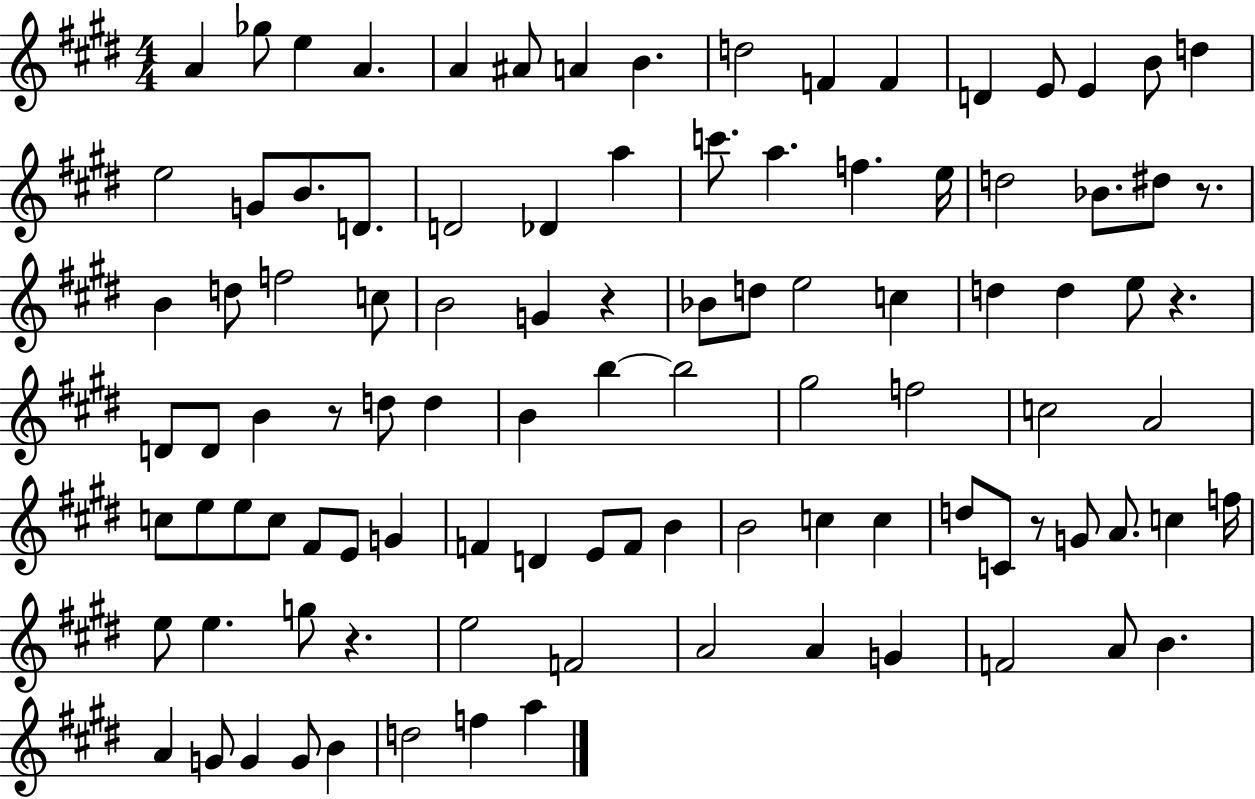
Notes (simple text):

A4/q Gb5/e E5/q A4/q. A4/q A#4/e A4/q B4/q. D5/h F4/q F4/q D4/q E4/e E4/q B4/e D5/q E5/h G4/e B4/e. D4/e. D4/h Db4/q A5/q C6/e. A5/q. F5/q. E5/s D5/h Bb4/e. D#5/e R/e. B4/q D5/e F5/h C5/e B4/h G4/q R/q Bb4/e D5/e E5/h C5/q D5/q D5/q E5/e R/q. D4/e D4/e B4/q R/e D5/e D5/q B4/q B5/q B5/h G#5/h F5/h C5/h A4/h C5/e E5/e E5/e C5/e F#4/e E4/e G4/q F4/q D4/q E4/e F4/e B4/q B4/h C5/q C5/q D5/e C4/e R/e G4/e A4/e. C5/q F5/s E5/e E5/q. G5/e R/q. E5/h F4/h A4/h A4/q G4/q F4/h A4/e B4/q. A4/q G4/e G4/q G4/e B4/q D5/h F5/q A5/q